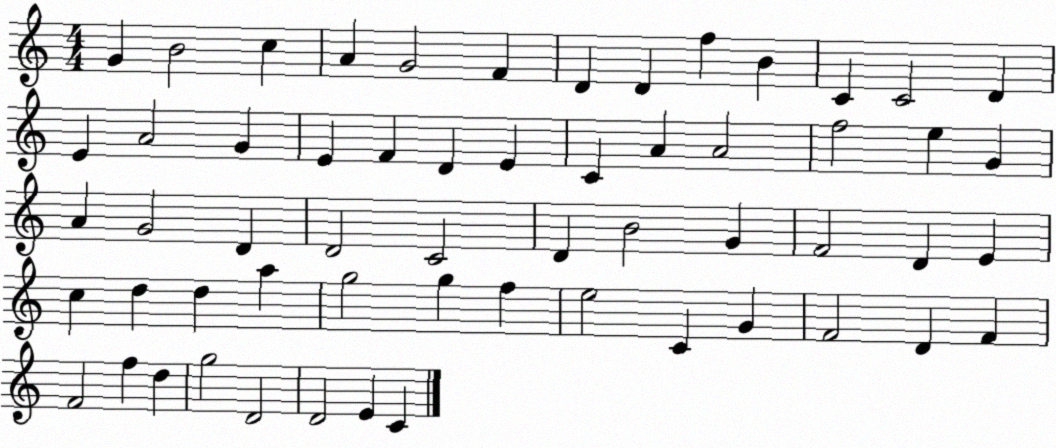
X:1
T:
M:4/4
L:1/8
K:C
G2 B4 c2 | A2 G4 F2 | D2 D2 f2 B2 | C2 C4 D2 |
E2 A4 G2 | E2 F2 D2 E2 | C2 A2 A4 | f4 e2 G2 |
A2 G4 D2 | D4 C4 | D2 B4 G2 | F4 D2 E2 |
c2 d2 d2 a2 | g4 g2 f2 | e4 C2 G2 | F4 D2 F2 |
F4 f2 d2 | g4 D4 | D4 E2 C2 |]